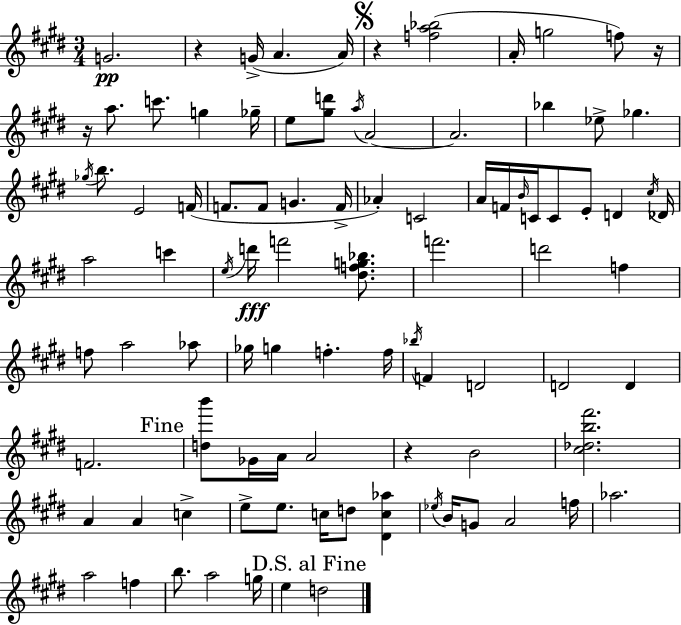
{
  \clef treble
  \numericTimeSignature
  \time 3/4
  \key e \major
  g'2.\pp | r4 g'16->( a'4. a'16) | \mark \markup { \musicglyph "scripts.segno" } r4 <f'' a'' bes''>2( | a'16-. g''2 f''8) r16 | \break r16 a''8. c'''8. g''4 ges''16-- | e''8 <gis'' d'''>8 \acciaccatura { a''16 } a'2~ | a'2. | bes''4 ees''8-> ges''4. | \break \acciaccatura { ges''16 } b''8. e'2 f'16( | f'8. f'8 g'4. f'16-> | aes'4-.) c'2 | a'16 f'16 \grace { b'16 } c'16 c'8 e'8-. d'4 \acciaccatura { cis''16 } des'16 | \break a''2 c'''4 | \acciaccatura { e''16 } d'''16\fff f'''2 <dis'' f'' g'' bes''>8. | f'''2. | d'''2 f''4 | \break f''8 a''2 aes''8 | ges''16 g''4 f''4.-. f''16 | \acciaccatura { bes''16 } f'4 d'2 | d'2 d'4 | \break f'2. | \once \override Score.RehearsalMark.break-visibility = #begin-of-line-invisible \once \override Score.RehearsalMark.self-alignment-X = #RIGHT \mark "Fine" <d'' b'''>8 ges'16 a'16 a'2 | r4 b'2 | <cis'' des'' b'' fis'''>2. | \break a'4 a'4 c''4-> | e''8-> e''8. c''16 d''8 <dis' c'' aes''>4 | \acciaccatura { ees''16 } b'16 g'8 a'2 f''16 | aes''2. | \break a''2 f''4 | b''8. a''2 g''16 | e''4 d''2 | \once \override Score.RehearsalMark.break-visibility = #begin-of-line-invisible \once \override Score.RehearsalMark.self-alignment-X = #RIGHT \mark "D.S. al Fine" \bar "|."
}